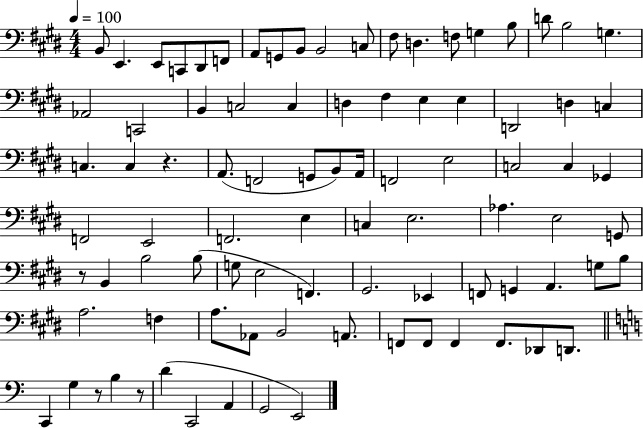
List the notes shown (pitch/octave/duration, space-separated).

B2/e E2/q. E2/e C2/e D#2/e F2/e A2/e G2/e B2/e B2/h C3/e F#3/e D3/q. F3/e G3/q B3/e D4/e B3/h G3/q. Ab2/h C2/h B2/q C3/h C3/q D3/q F#3/q E3/q E3/q D2/h D3/q C3/q C3/q. C3/q R/q. A2/e. F2/h G2/e B2/e A2/s F2/h E3/h C3/h C3/q Gb2/q F2/h E2/h F2/h. E3/q C3/q E3/h. Ab3/q. E3/h G2/e R/e B2/q B3/h B3/e G3/e E3/h F2/q. G#2/h. Eb2/q F2/e G2/q A2/q. G3/e B3/e A3/h. F3/q A3/e. Ab2/e B2/h A2/e. F2/e F2/e F2/q F2/e. Db2/e D2/e. C2/q G3/q R/e B3/q R/e D4/q C2/h A2/q G2/h E2/h